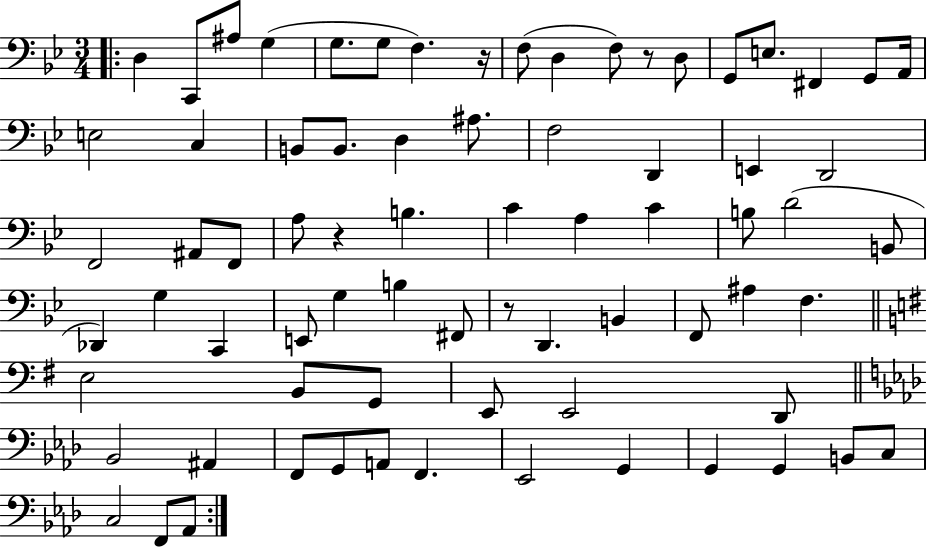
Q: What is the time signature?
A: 3/4